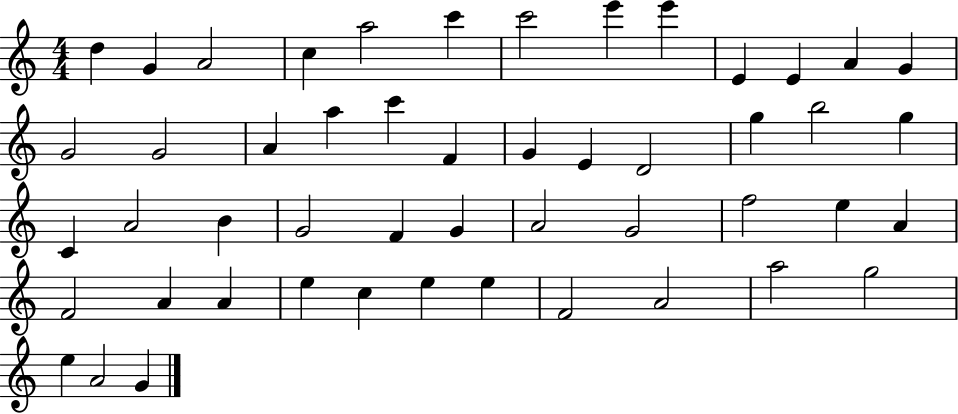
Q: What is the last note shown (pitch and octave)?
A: G4